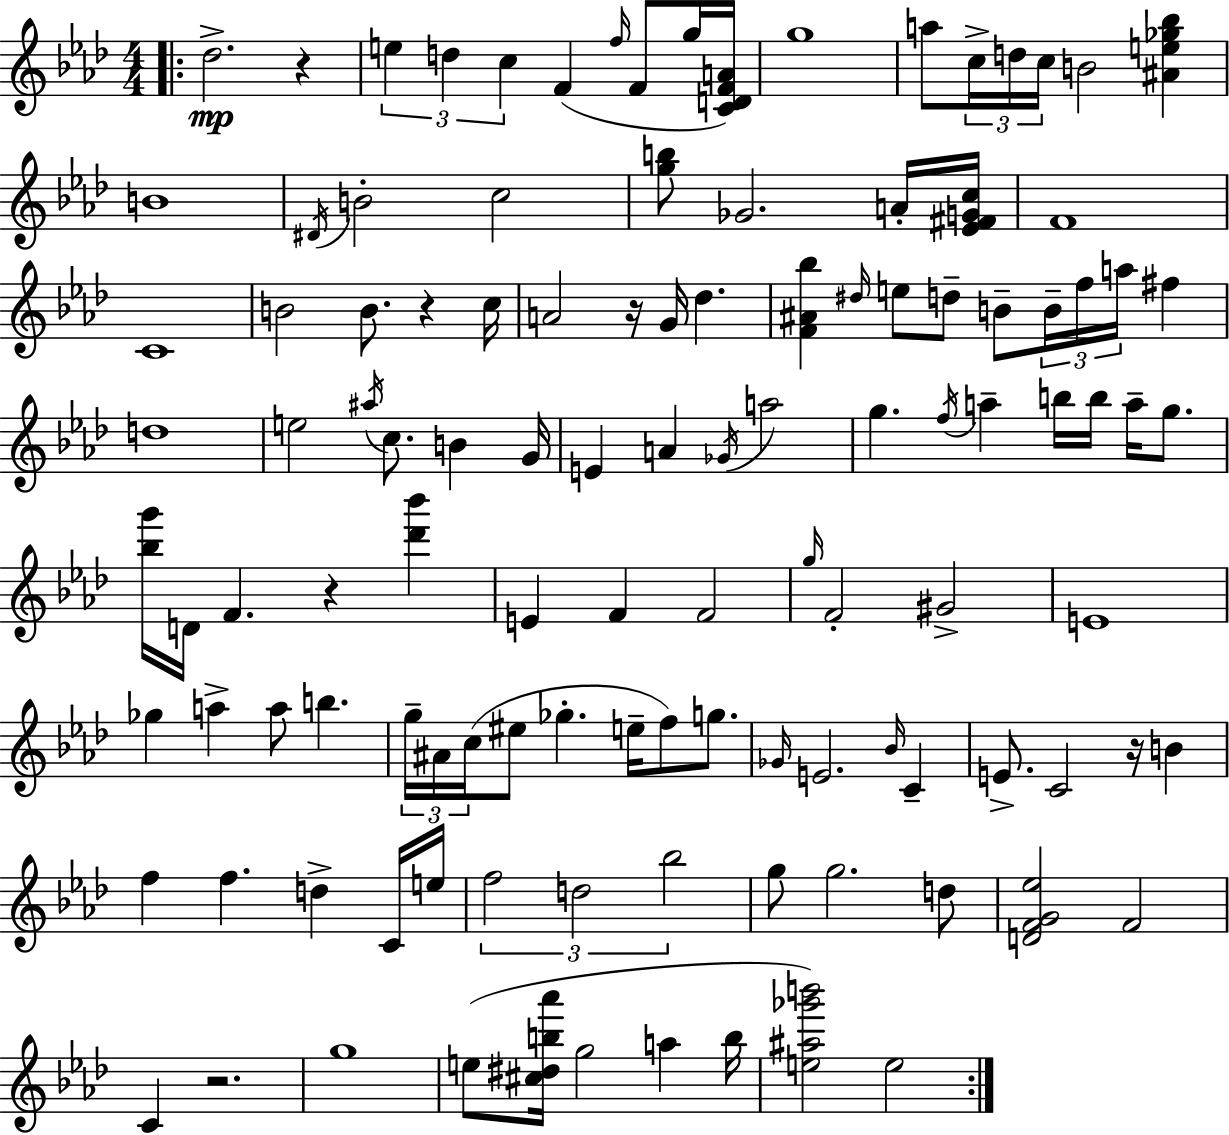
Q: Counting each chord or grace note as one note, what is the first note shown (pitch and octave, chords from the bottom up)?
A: Db5